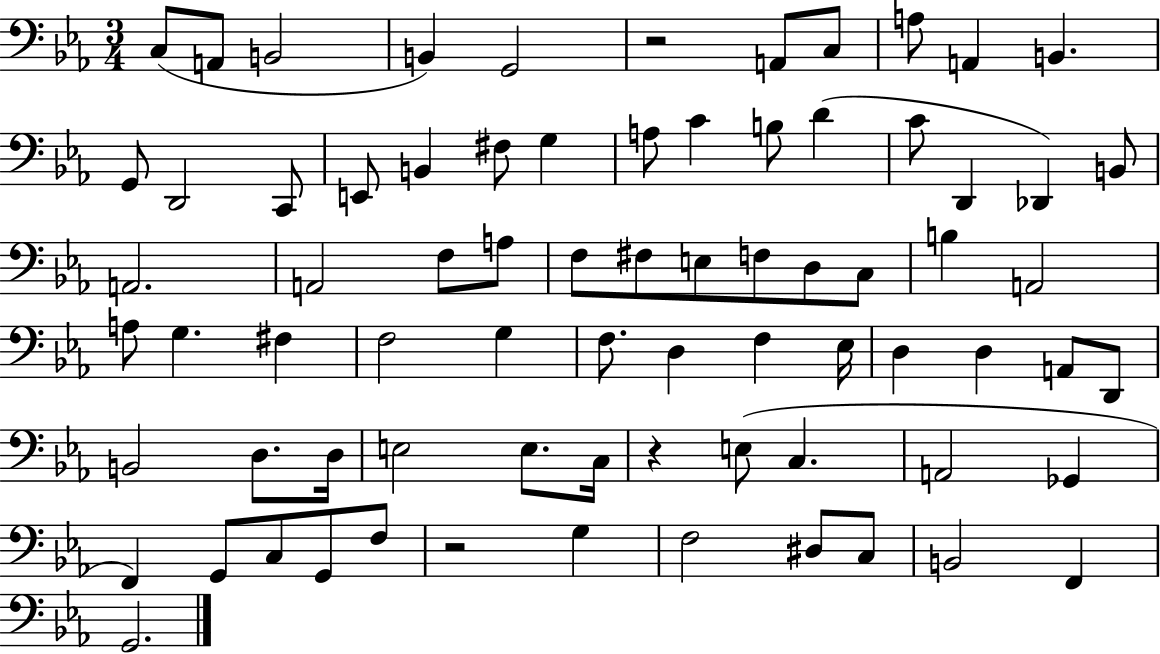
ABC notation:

X:1
T:
M:3/4
L:1/8
K:Eb clef=bass
(C, =A,, =B,,4 | =B,,2) G,,4 | z4 =A,, C, | =A, =A,,2 =B,,3 |
G,, D,,4 C,, | =E,, =B,,2 ^F, G,2 | =A, C2 =B, (D2 | C D,,2 _D,,2) =B,, |
=A,,6 | =A,,4 F, =A, | F, ^F, =E, =F, D, C, | =B,2 =A,,4 |
=A, G,3 ^F,2 | F,4 G,2 | F,3/2 D,2 F,2 E,/2 | D,2 D,2 =A,, D,, |
=B,,4 D,3/2 D,/2 | =E,4 =E,3/2 C,/2 | z2 (=E, C,3 | =A,,4 _G,,2 |
F,,2) G,, C, G,, F, | z4 G,2 | F,4 ^D, C, | =B,,4 F,,2 |
G,,6 |]